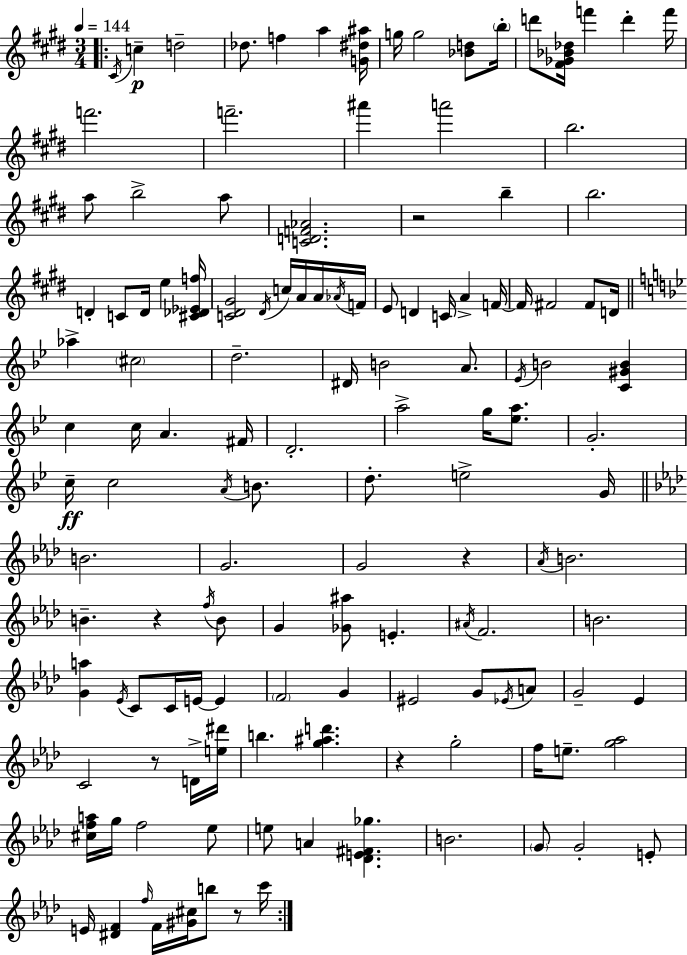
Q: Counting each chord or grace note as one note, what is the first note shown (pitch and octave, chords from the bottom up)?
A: C#4